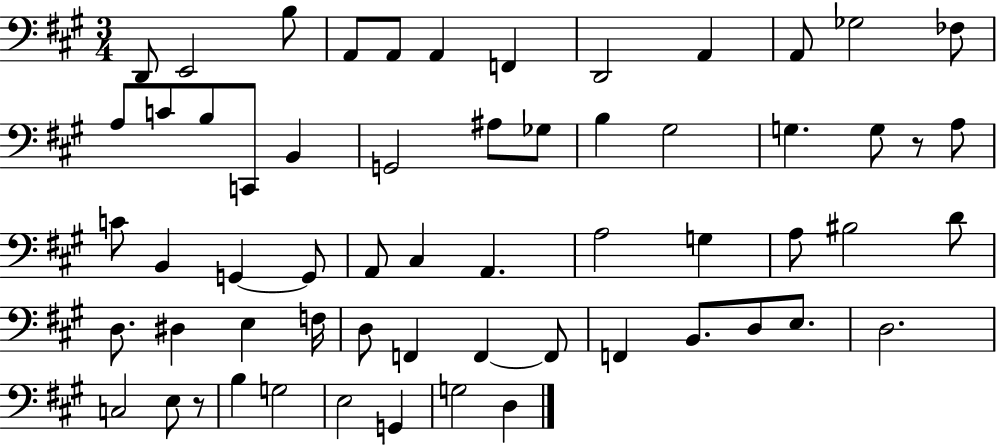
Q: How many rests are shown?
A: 2